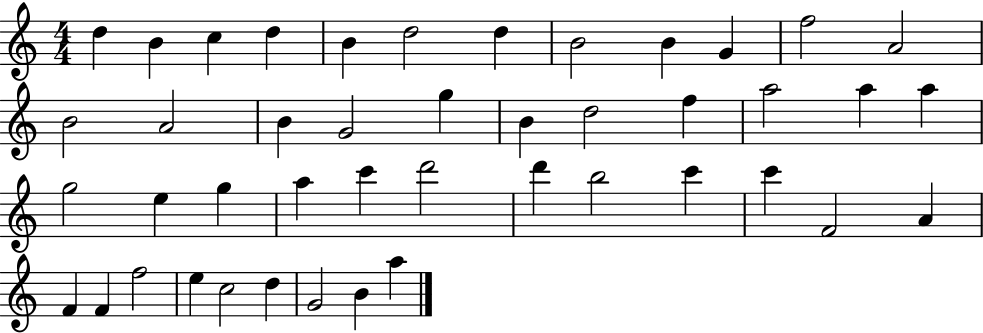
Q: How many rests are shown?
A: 0